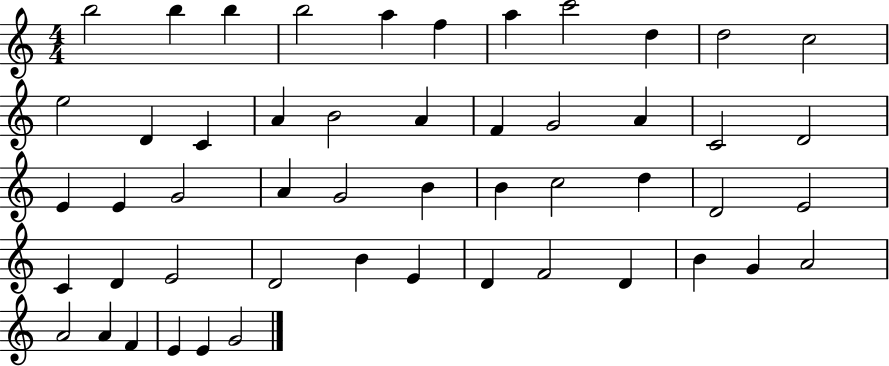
{
  \clef treble
  \numericTimeSignature
  \time 4/4
  \key c \major
  b''2 b''4 b''4 | b''2 a''4 f''4 | a''4 c'''2 d''4 | d''2 c''2 | \break e''2 d'4 c'4 | a'4 b'2 a'4 | f'4 g'2 a'4 | c'2 d'2 | \break e'4 e'4 g'2 | a'4 g'2 b'4 | b'4 c''2 d''4 | d'2 e'2 | \break c'4 d'4 e'2 | d'2 b'4 e'4 | d'4 f'2 d'4 | b'4 g'4 a'2 | \break a'2 a'4 f'4 | e'4 e'4 g'2 | \bar "|."
}